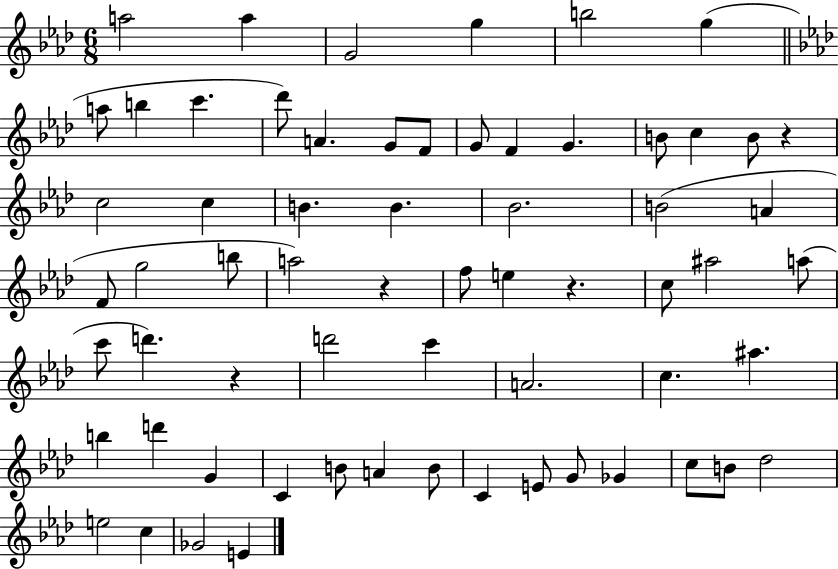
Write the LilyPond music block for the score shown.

{
  \clef treble
  \numericTimeSignature
  \time 6/8
  \key aes \major
  a''2 a''4 | g'2 g''4 | b''2 g''4( | \bar "||" \break \key f \minor a''8 b''4 c'''4. | des'''8) a'4. g'8 f'8 | g'8 f'4 g'4. | b'8 c''4 b'8 r4 | \break c''2 c''4 | b'4. b'4. | bes'2. | b'2( a'4 | \break f'8 g''2 b''8 | a''2) r4 | f''8 e''4 r4. | c''8 ais''2 a''8( | \break c'''8 d'''4.) r4 | d'''2 c'''4 | a'2. | c''4. ais''4. | \break b''4 d'''4 g'4 | c'4 b'8 a'4 b'8 | c'4 e'8 g'8 ges'4 | c''8 b'8 des''2 | \break e''2 c''4 | ges'2 e'4 | \bar "|."
}